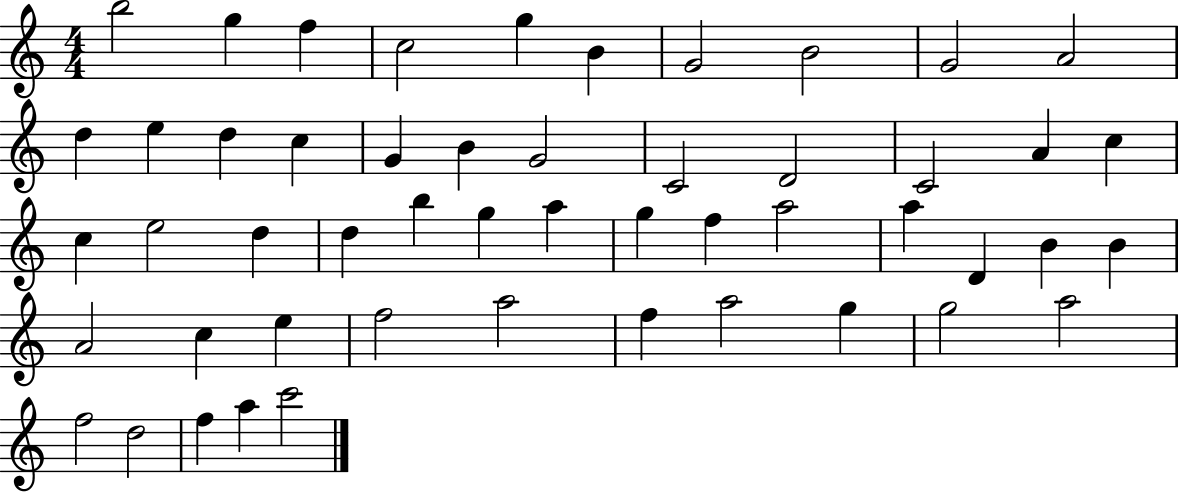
B5/h G5/q F5/q C5/h G5/q B4/q G4/h B4/h G4/h A4/h D5/q E5/q D5/q C5/q G4/q B4/q G4/h C4/h D4/h C4/h A4/q C5/q C5/q E5/h D5/q D5/q B5/q G5/q A5/q G5/q F5/q A5/h A5/q D4/q B4/q B4/q A4/h C5/q E5/q F5/h A5/h F5/q A5/h G5/q G5/h A5/h F5/h D5/h F5/q A5/q C6/h